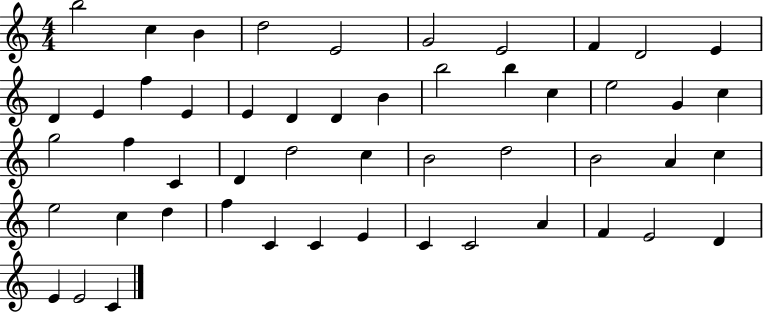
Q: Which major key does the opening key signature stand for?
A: C major